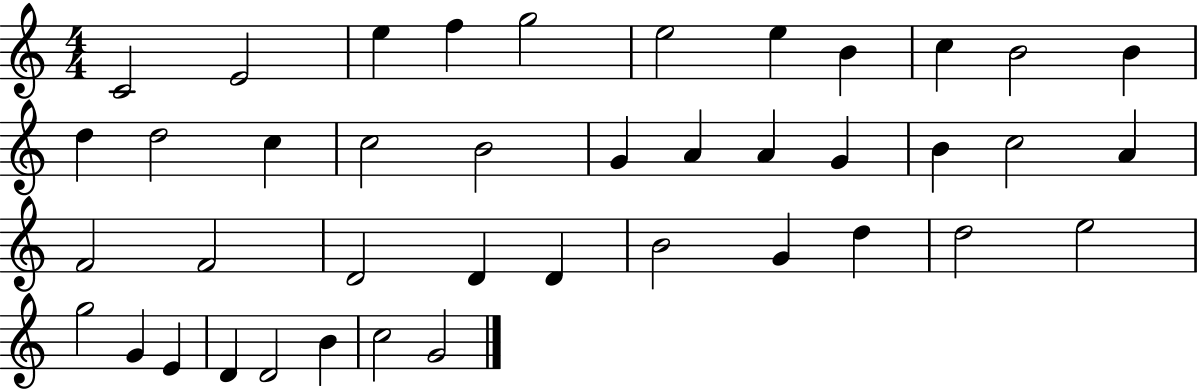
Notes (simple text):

C4/h E4/h E5/q F5/q G5/h E5/h E5/q B4/q C5/q B4/h B4/q D5/q D5/h C5/q C5/h B4/h G4/q A4/q A4/q G4/q B4/q C5/h A4/q F4/h F4/h D4/h D4/q D4/q B4/h G4/q D5/q D5/h E5/h G5/h G4/q E4/q D4/q D4/h B4/q C5/h G4/h